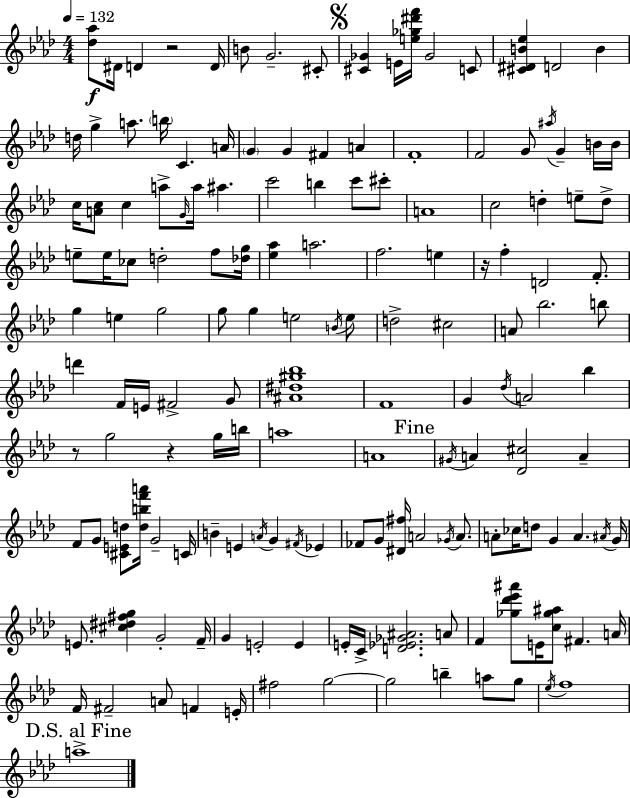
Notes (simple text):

[Db5,Ab5]/e D#4/s D4/q R/h D4/s B4/e G4/h. C#4/e [C#4,Gb4]/q E4/s [E5,Gb5,D#6,F6]/s Gb4/h C4/e [C#4,D#4,B4,Eb5]/q D4/h B4/q D5/s G5/q A5/e. B5/s C4/q. A4/s G4/q G4/q F#4/q A4/q F4/w F4/h G4/e {A#5/s} G4/q B4/s B4/s C5/s [A4,C5]/e C5/q A5/e {G4/s} A5/s A#5/q. C6/h B5/q C6/e C#6/e A4/w C5/h D5/q E5/e D5/e E5/e E5/s Cb5/e D5/h F5/e [Db5,G5]/s [Eb5,Ab5]/q A5/h. F5/h. E5/q R/s F5/q D4/h F4/e. G5/q E5/q G5/h G5/e G5/q E5/h {B4/s} E5/e D5/h C#5/h A4/e Bb5/h. B5/e D6/q F4/s E4/s F#4/h G4/e [A#4,D#5,G#5,Bb5]/w F4/w G4/q {Db5/s} A4/h Bb5/q R/e G5/h R/q G5/s B5/s A5/w A4/w {G#4/s} A4/q [Db4,C#5]/h A4/q F4/e G4/e [C#4,E4,D5]/e [D5,B5,F6,A6]/s G4/h C4/s B4/q E4/q {A4/s} G4/q {F#4/s} Eb4/q Fb4/e G4/e [D#4,F#5]/s A4/h {Gb4/s} A4/e. A4/e Cb5/s D5/e G4/q A4/q. {A#4/s} G4/s E4/e. [C#5,D#5,F#5,G5]/q G4/h F4/s G4/q E4/h E4/q E4/s C4/s [D4,Eb4,Gb4,A#4]/h. A4/e F4/q [Gb5,Db6,Eb6,A#6]/e E4/s [C5,Gb5,A#5]/e F#4/q. A4/s F4/s F#4/h A4/e F4/q E4/s F#5/h G5/h G5/h B5/q A5/e G5/e {Eb5/s} F5/w A5/w